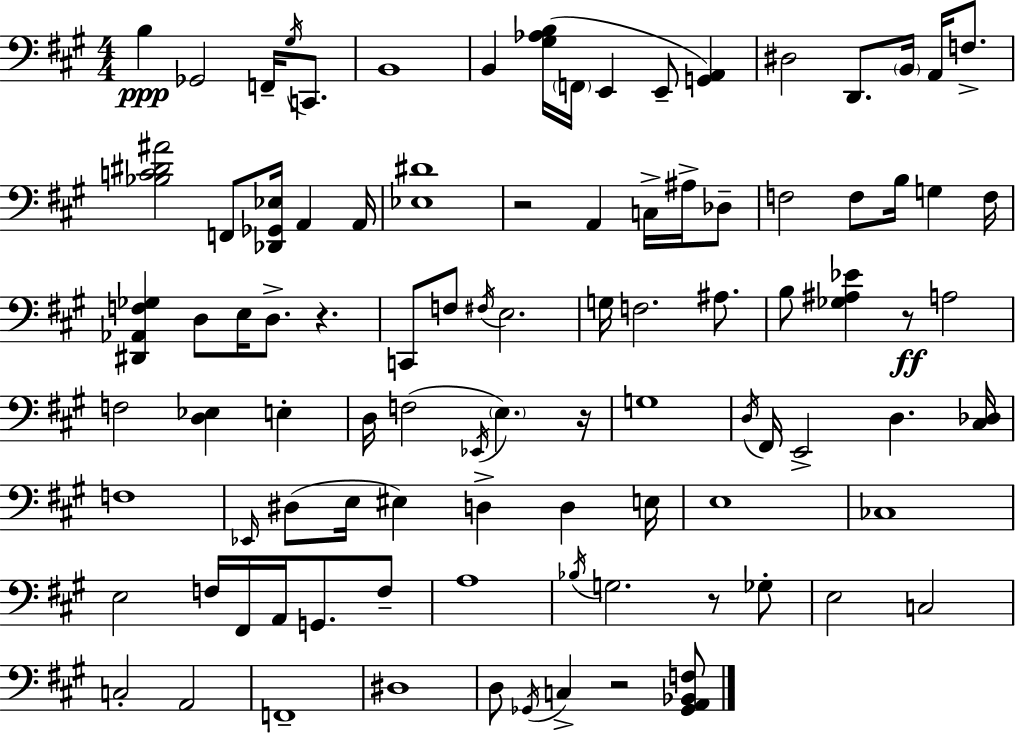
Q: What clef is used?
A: bass